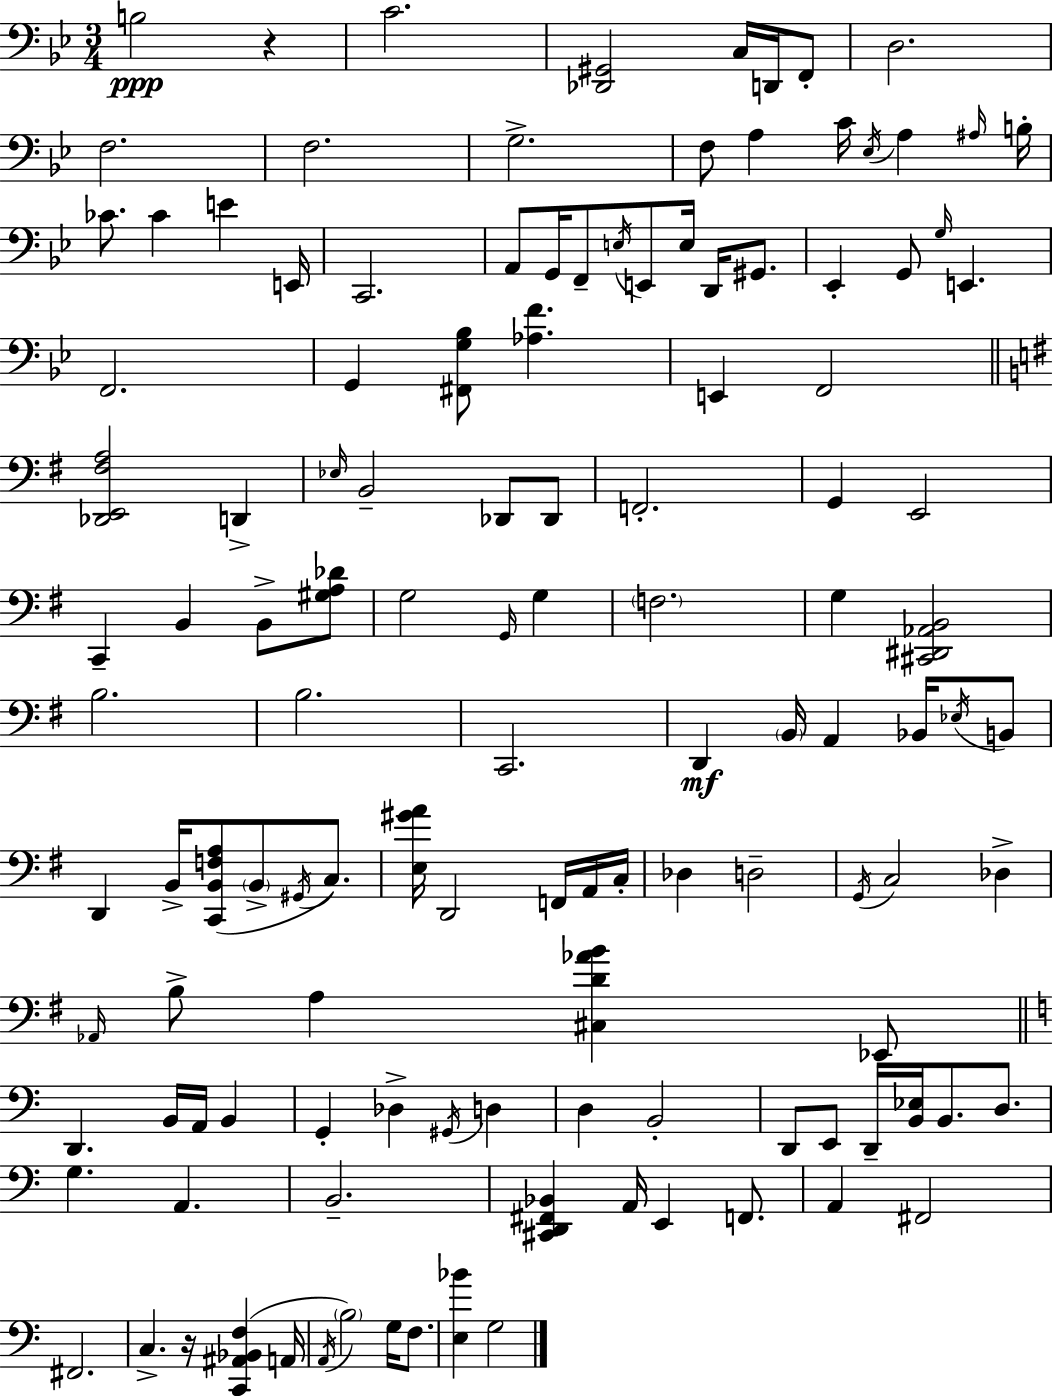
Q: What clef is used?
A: bass